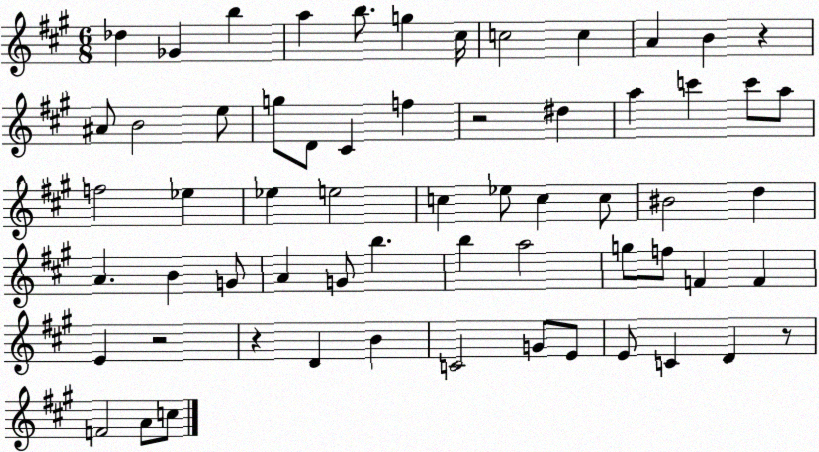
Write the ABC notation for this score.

X:1
T:
M:6/8
L:1/8
K:A
_d2 _G2 b2 | a2 b3/2 =g2 c/2 | =c4 =c2 | A2 B2 z2 |
^A B4 e | =g D C2 =f2 | z4 ^d2 | a2 =c'2 =c' a |
=f4 _e2 | _e2 =e4 | =c2 _e =c2 =c | ^B4 d2 |
A3 B2 =G | A2 =G b3 | b2 a4 | =g =f =F2 =F2 |
E2 z4 | z2 D2 B2 | =C4 =G E | E =C2 D2 z |
=F4 A =c |]